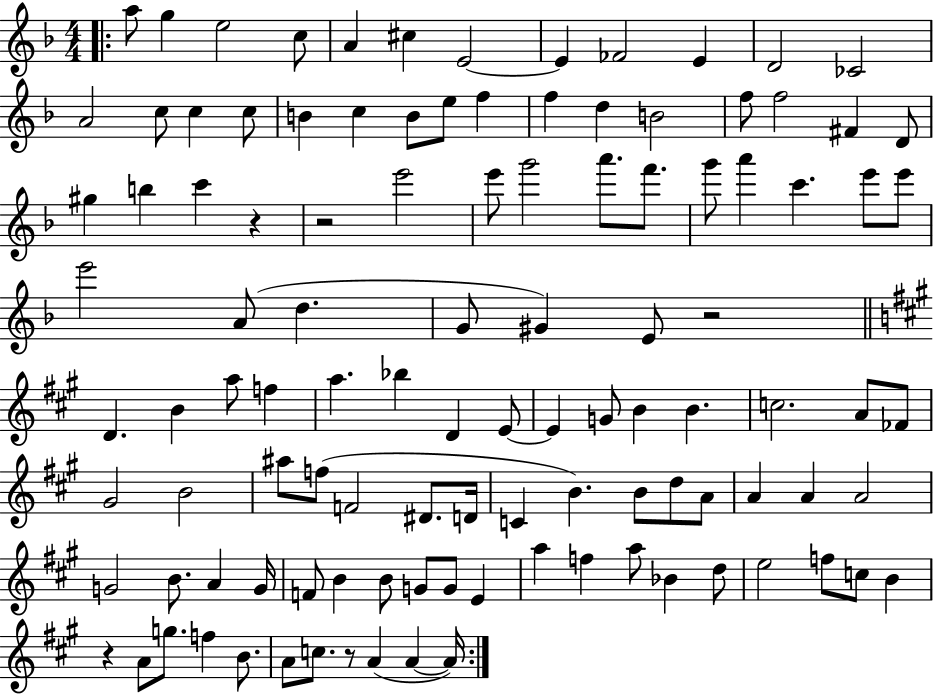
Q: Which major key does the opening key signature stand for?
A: F major